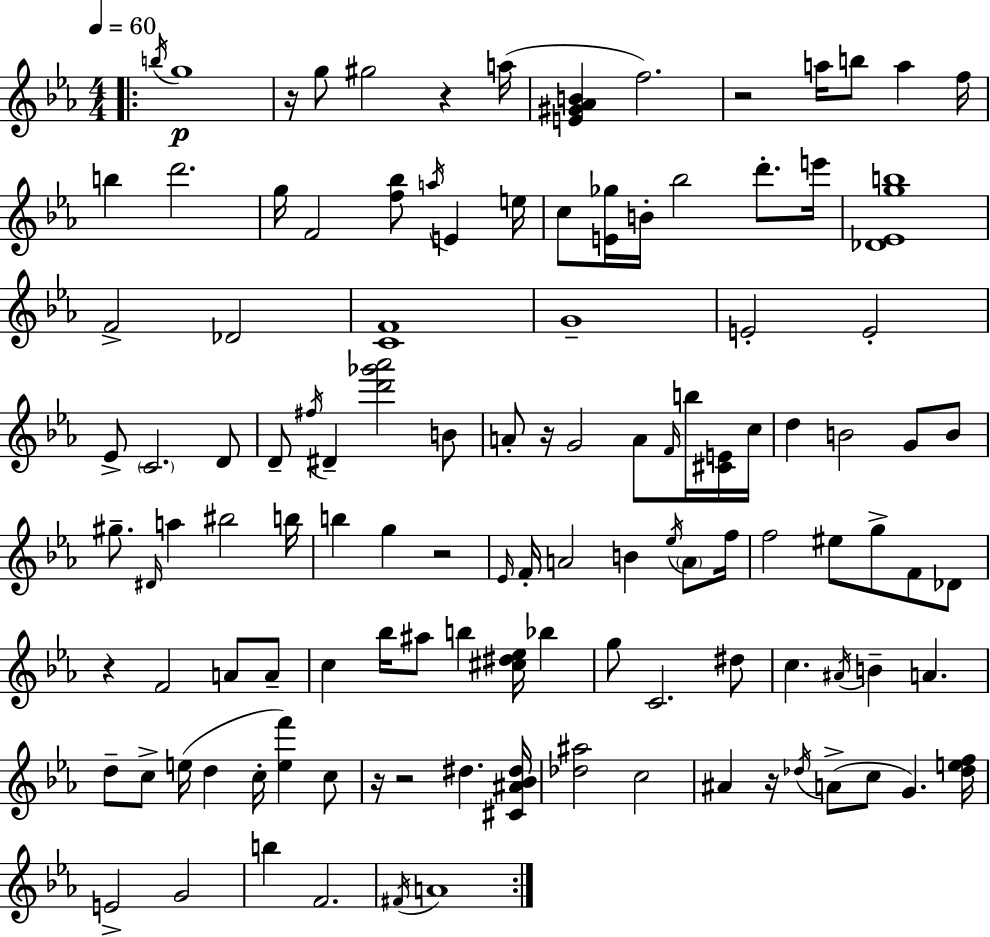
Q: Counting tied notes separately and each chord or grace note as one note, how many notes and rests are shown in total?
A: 118